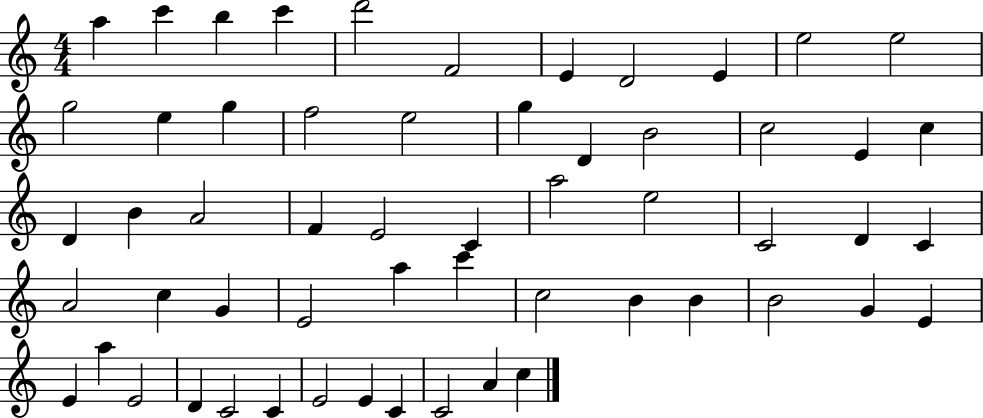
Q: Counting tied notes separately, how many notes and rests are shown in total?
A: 57